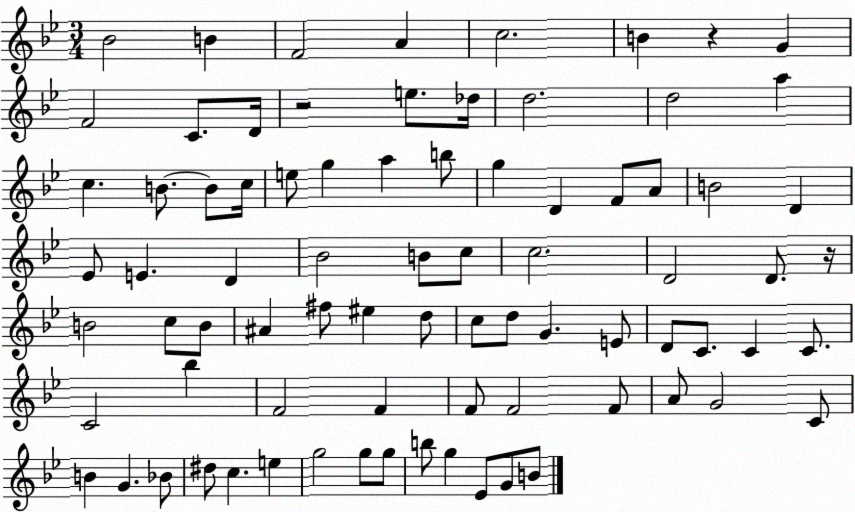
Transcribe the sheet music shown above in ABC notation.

X:1
T:
M:3/4
L:1/8
K:Bb
B4 =B2 | F4 A2 | c6 | =B2 z2 G2 |
F4 C3/2 D/2 | z4 =e3/2 _d/2 | d6 | d4 a2 |
c3 =B3/2- =B c/2 | =e g2 a2 =b | g2 D2 F A | =B4 D2 |
E =E3 D2 | B4 =B c | c6 | D4 D3/2 z/2 |
=B4 c =B | ^A2 ^f ^e2 d | c d G3 =E | D C3/2 C2 C3/2 |
C4 b2 | F4 F2 | F F4 F | A G4 C |
=B2 G3 _B | ^d c3 =e2 | g4 g g | =b g2 E G =B |]